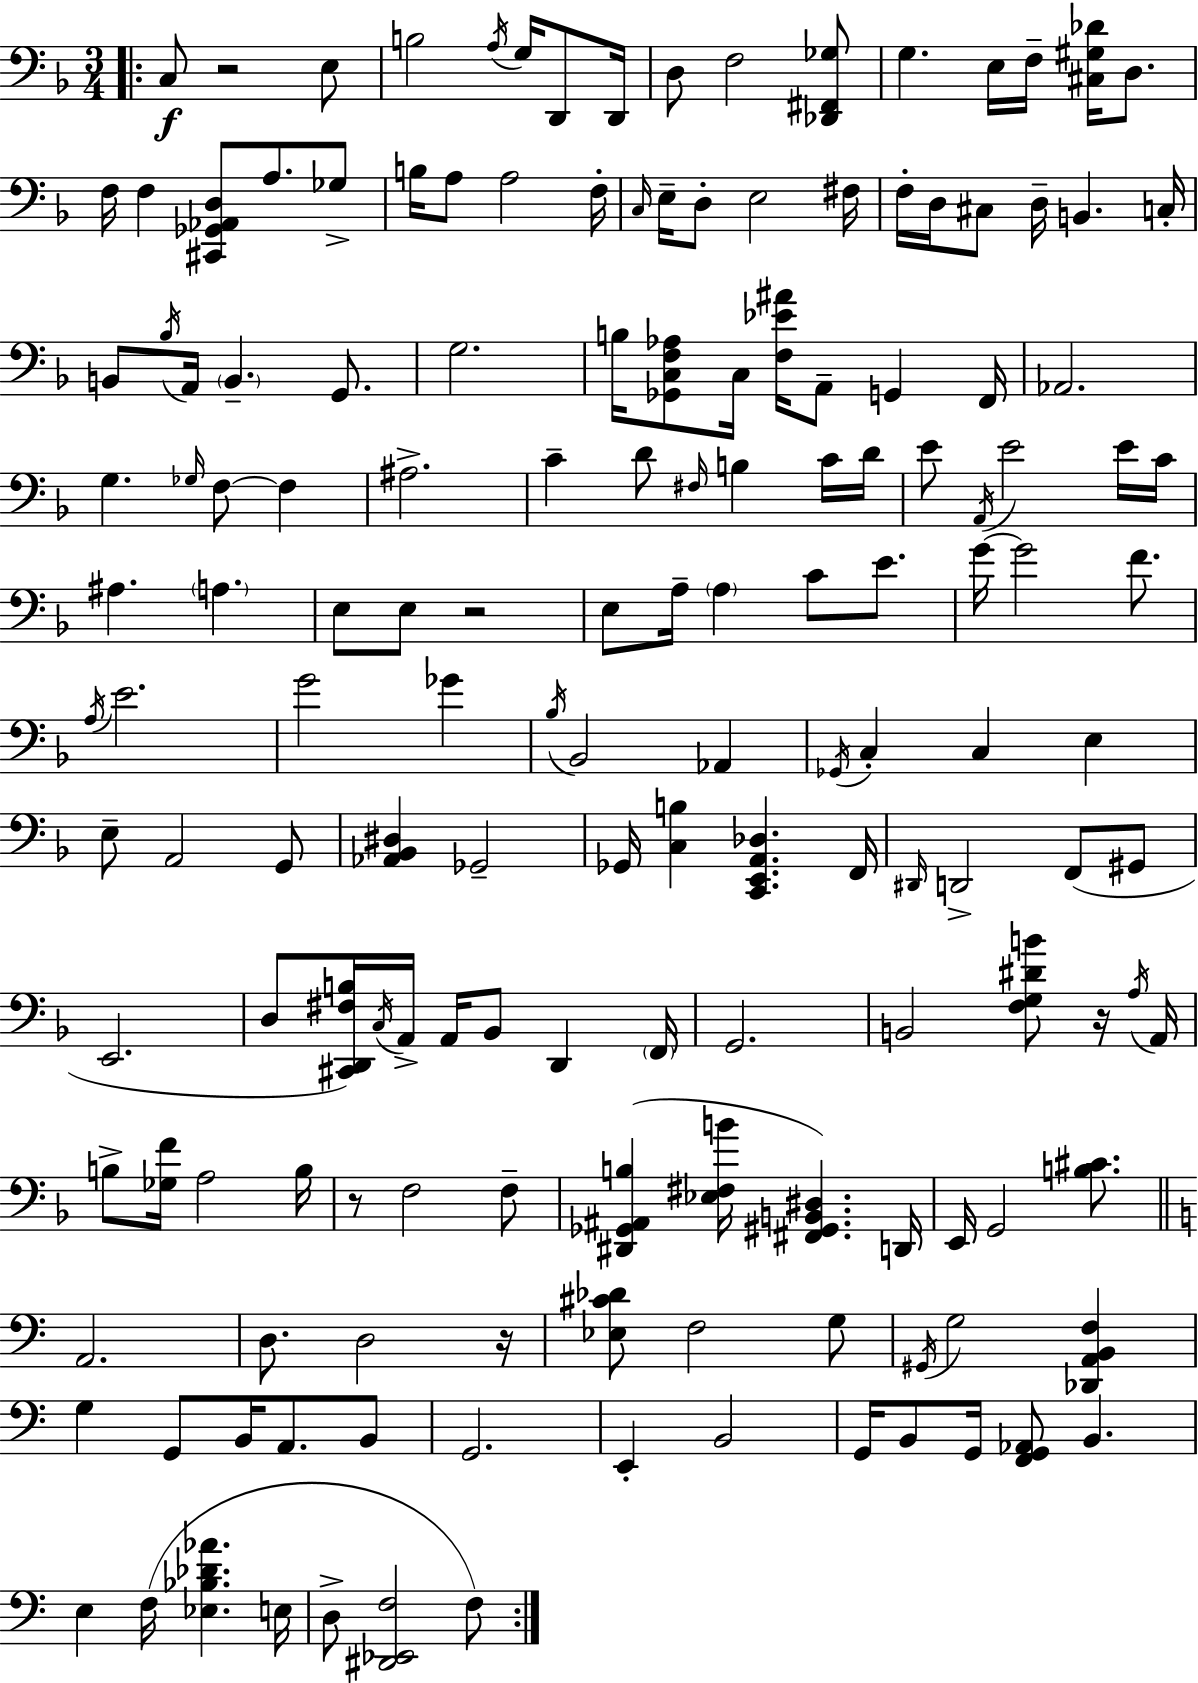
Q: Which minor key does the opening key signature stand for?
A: D minor